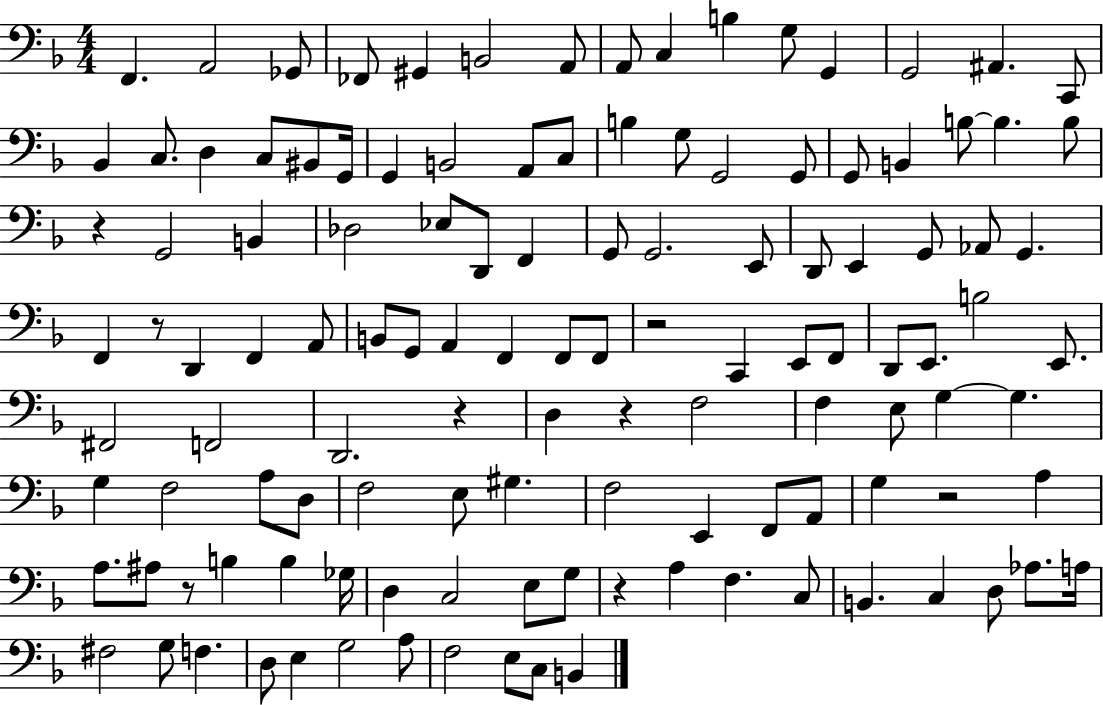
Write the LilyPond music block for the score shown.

{
  \clef bass
  \numericTimeSignature
  \time 4/4
  \key f \major
  f,4. a,2 ges,8 | fes,8 gis,4 b,2 a,8 | a,8 c4 b4 g8 g,4 | g,2 ais,4. c,8 | \break bes,4 c8. d4 c8 bis,8 g,16 | g,4 b,2 a,8 c8 | b4 g8 g,2 g,8 | g,8 b,4 b8~ b4. b8 | \break r4 g,2 b,4 | des2 ees8 d,8 f,4 | g,8 g,2. e,8 | d,8 e,4 g,8 aes,8 g,4. | \break f,4 r8 d,4 f,4 a,8 | b,8 g,8 a,4 f,4 f,8 f,8 | r2 c,4 e,8 f,8 | d,8 e,8. b2 e,8. | \break fis,2 f,2 | d,2. r4 | d4 r4 f2 | f4 e8 g4~ g4. | \break g4 f2 a8 d8 | f2 e8 gis4. | f2 e,4 f,8 a,8 | g4 r2 a4 | \break a8. ais8 r8 b4 b4 ges16 | d4 c2 e8 g8 | r4 a4 f4. c8 | b,4. c4 d8 aes8. a16 | \break fis2 g8 f4. | d8 e4 g2 a8 | f2 e8 c8 b,4 | \bar "|."
}